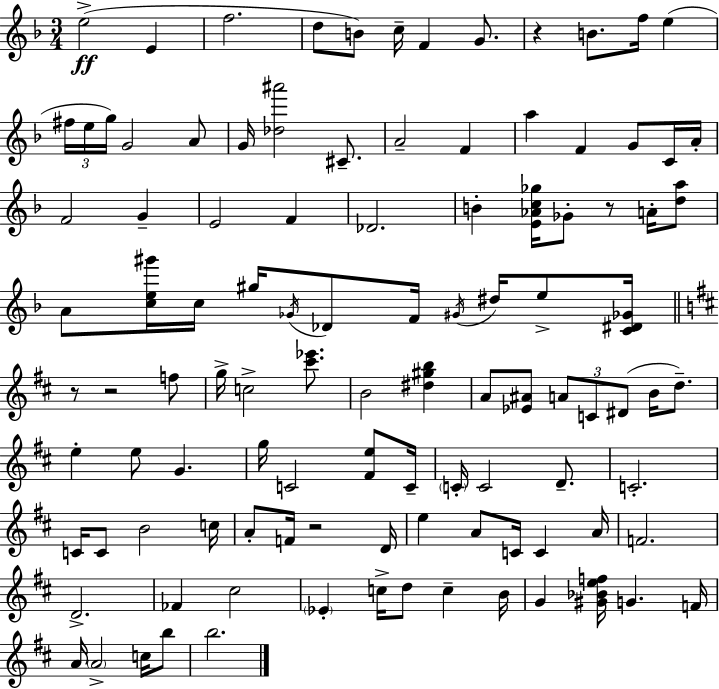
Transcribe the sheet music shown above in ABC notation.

X:1
T:
M:3/4
L:1/8
K:F
(!ff!!accent!e4 E2 | f6 | d =B) !tenuto!c/2 F2 G3/2 | z2 =B3/2 f/2 (e2 |
(3^f/2 e/2 g/2) G4 A | G/2 [_d^a']4 !tenuto!^C3/2 | !tenuto!A4 F2 | a2 F2 G C/2 .A/2 |
F4 !tenuto!G2 | E4 F2 | _D6 | .=B2 [E_Ac_g]/2 ._G z .=A/2 [d=a] |
A [ce^g']/2 c/2 ^g/2 {/_G/2} _D F/2 {/^G/2} ^d/2 !accent!e [C^D_G]/2 ||
K:D
z z4 =f | !accent!g/2 !accent!=c4 [^c'_e']3/2 | B4 [^d^gb]2 | A [_E^A] (3=A =C (^D B/2 !tenuto!=d3/2) |
.e2 e G3 | g/2 =C4 [Fe] !tenuto!=C/2 | .=C/2 =C4 !tenuto!D3/2 | .=C6 |
=C/2 =C B4 =c/2 | .A =F/2 z4 D/2 | e2 A =C/2 =C2 A/2 | =F6 |
!accent!D6 | _F2 c4 | ._E2 !accent!=c/2 d !tenuto!=c2 B/2 | G2 [^G_Be=f]/2 =G3 =F/2 |
A/2 !accent!A4 =c/2 b | b6 |]